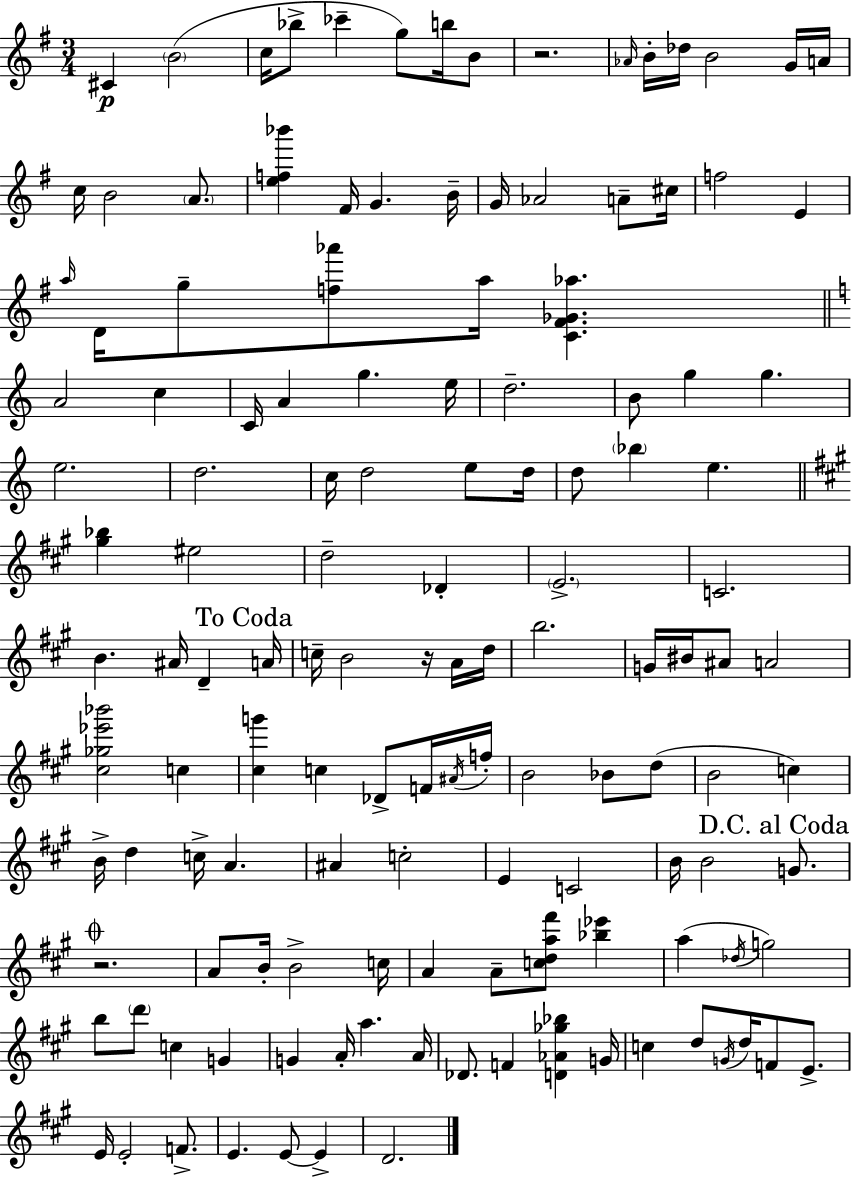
{
  \clef treble
  \numericTimeSignature
  \time 3/4
  \key e \minor
  cis'4\p \parenthesize b'2( | c''16 bes''8-> ces'''4-- g''8) b''16 b'8 | r2. | \grace { aes'16 } b'16-. des''16 b'2 g'16 a'16 | \break c''16 b'2 \parenthesize a'8. | <e'' f'' bes'''>4 fis'16 g'4. b'16-- | g'16 aes'2 a'8-- cis''16 | f''2 e'4 | \break \grace { a''16 } d'16 g''8-- <f'' aes'''>8 a''16 <c' fis' ges' aes''>4. | \bar "||" \break \key c \major a'2 c''4 | c'16 a'4 g''4. e''16 | d''2.-- | b'8 g''4 g''4. | \break e''2. | d''2. | c''16 d''2 e''8 d''16 | d''8 \parenthesize bes''4 e''4. | \break \bar "||" \break \key a \major <gis'' bes''>4 eis''2 | d''2-- des'4-. | \parenthesize e'2.-> | c'2. | \break b'4. ais'16 d'4-- a'16 | \once \override Score.RehearsalMark.break-visibility = #begin-of-line-invisible \once \override Score.RehearsalMark.self-alignment-X = #RIGHT \mark "To Coda" c''16-- b'2 r16 a'16 d''16 | b''2. | g'16 bis'16 ais'8 a'2 | \break <cis'' ges'' ees''' bes'''>2 c''4 | <cis'' g'''>4 c''4 des'8-> f'16 \acciaccatura { ais'16 } f''16-. | b'2 bes'8 d''8( | b'2 c''4) | \break b'16-> d''4 c''16-> a'4. | ais'4 c''2-. | e'4 c'2 | b'16 b'2 g'8. | \break \once \override Score.RehearsalMark.break-visibility = #begin-of-line-invisible \once \override Score.RehearsalMark.self-alignment-X = #RIGHT \mark "D.C. al Coda" <>^\markup { \musicglyph "scripts.coda" } r2. | a'8 b'16-. b'2-> c''16 | a'4 a'8-- <c'' d'' a'' fis'''>8 <bes'' ees'''>4 | a''4( \acciaccatura { des''16 } g''2) | \break b''8 \parenthesize d'''8 c''4 g'4 | g'4 a'16-. a''4. a'16 | des'8. f'4 <d' aes' ges'' bes''>4 g'16 | c''4 d''8 \acciaccatura { g'16 } d''16 f'8 e'8.-> | \break e'16 e'2-. f'8.-> | e'4. e'8~ e'4-> | d'2. | \bar "|."
}